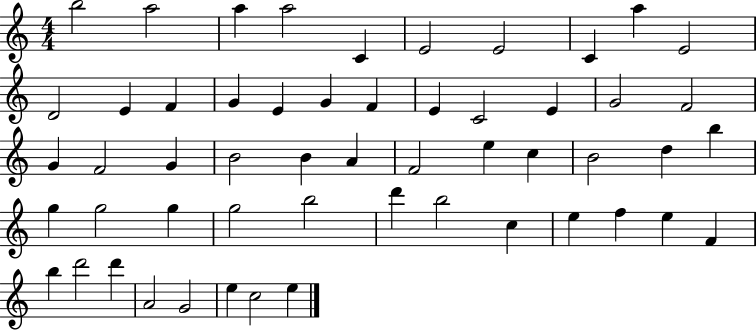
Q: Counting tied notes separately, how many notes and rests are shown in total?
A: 54